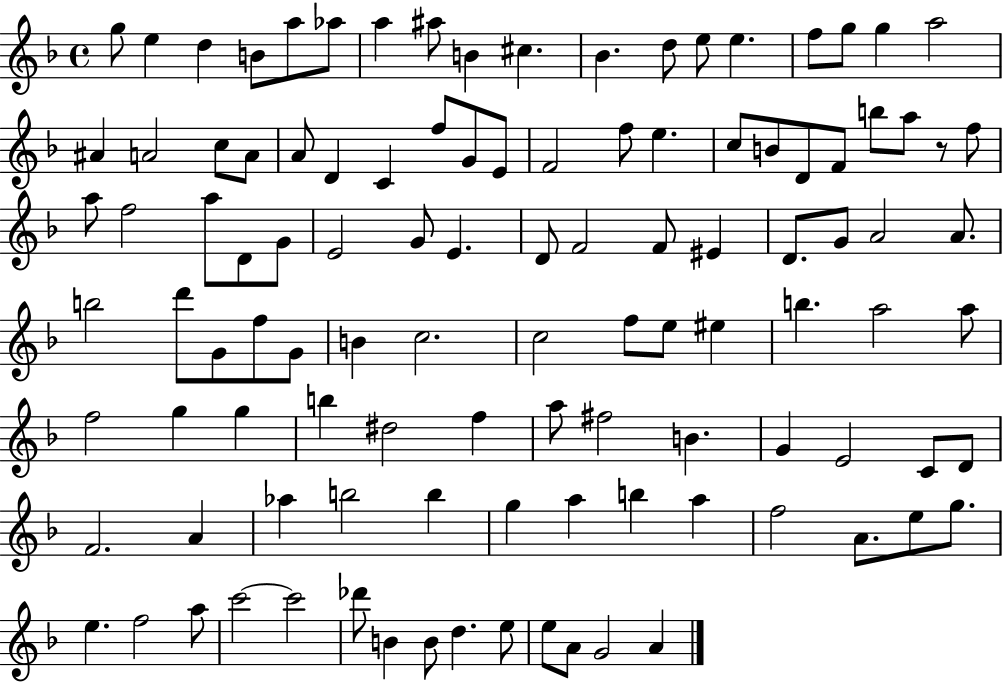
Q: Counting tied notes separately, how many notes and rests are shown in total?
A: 109